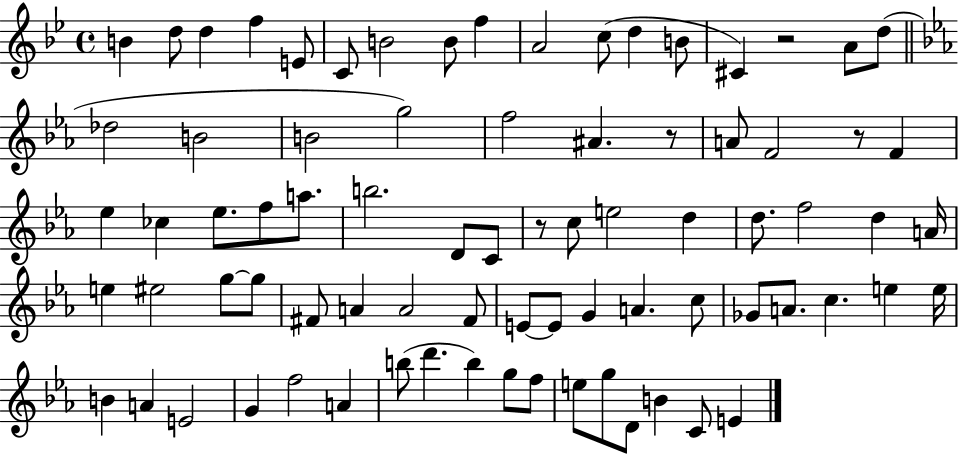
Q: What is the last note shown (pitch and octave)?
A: E4